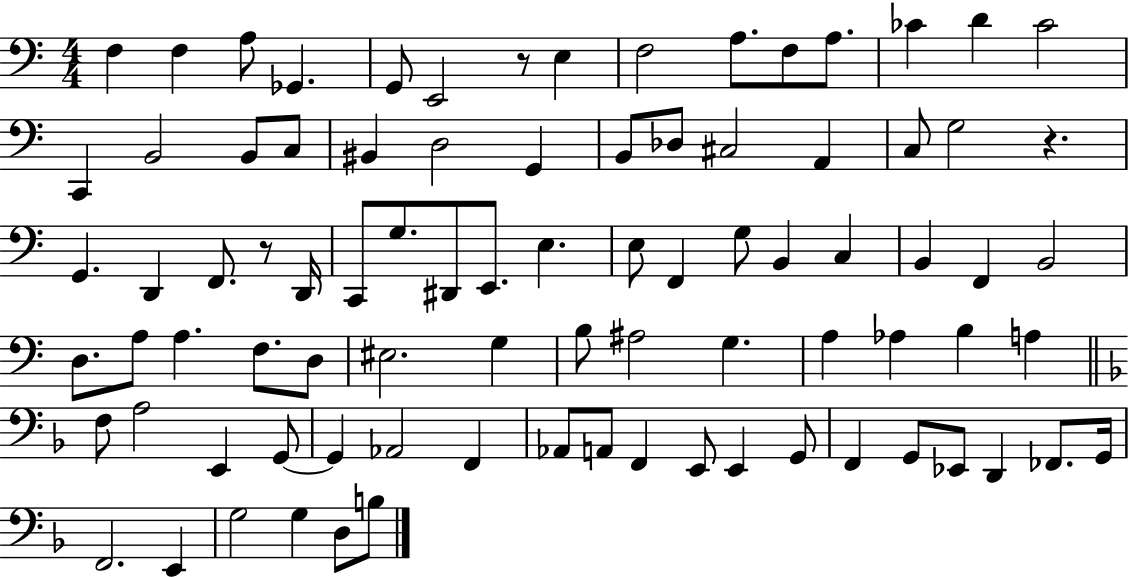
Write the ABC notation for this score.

X:1
T:
M:4/4
L:1/8
K:C clef=bass
F,2 F,2 A, _G,,3 | G,, E,,4 z E,2 | F,4 A,3/2 F, A,3/2 | _C2 D2 _C4 |
C,,2 B,,4 B,, C, | ^B,,2 D,4 G,,2 | B,, _D, ^C,4 A,,2 | C, G,4 z3 |
G,,3 D,,2 F,,3/2 z D,,/2 | C,, G,3/2 ^D,, E,,3/2 E,3 | E, F,,2 G, B,,2 C,2 | B,,2 F,,2 B,,4 |
D,3/2 A, A,3 F,3/2 D, | ^E,6 G,2 | B, ^A,4 G,3 | A,2 _A,2 B,2 =A,2 ||
K:F clef=bass
F, A,4 E,,2 G,,- | G,,2 _A,,4 F,,2 | _A,, =A,, F,,2 E,, E,,2 G,, | F,,2 G,, _E,, D,,2 _F,,3/2 G,,/2 |
F,,6 E,,2 | G,4 G,2 D, =B, |]